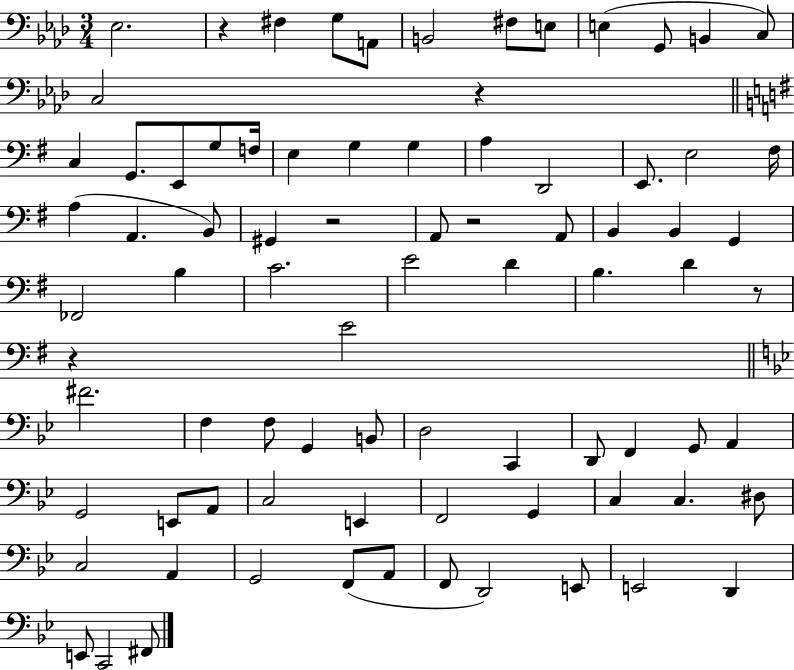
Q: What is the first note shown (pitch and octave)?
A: Eb3